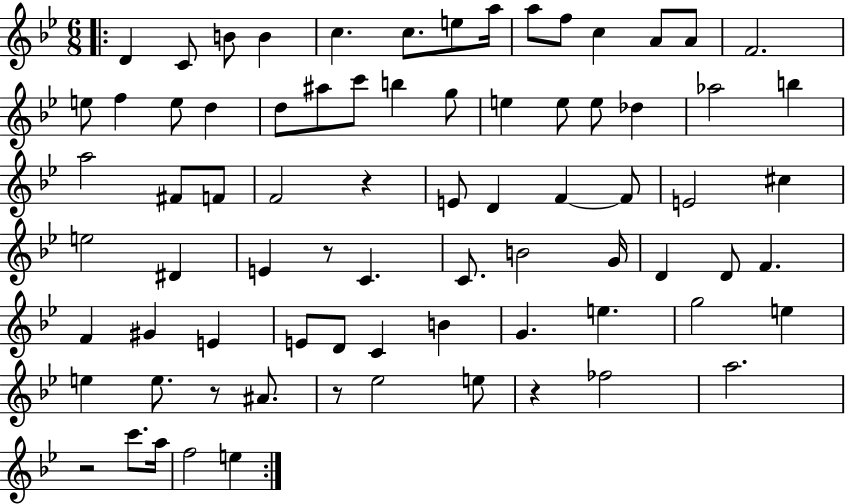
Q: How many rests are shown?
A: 6